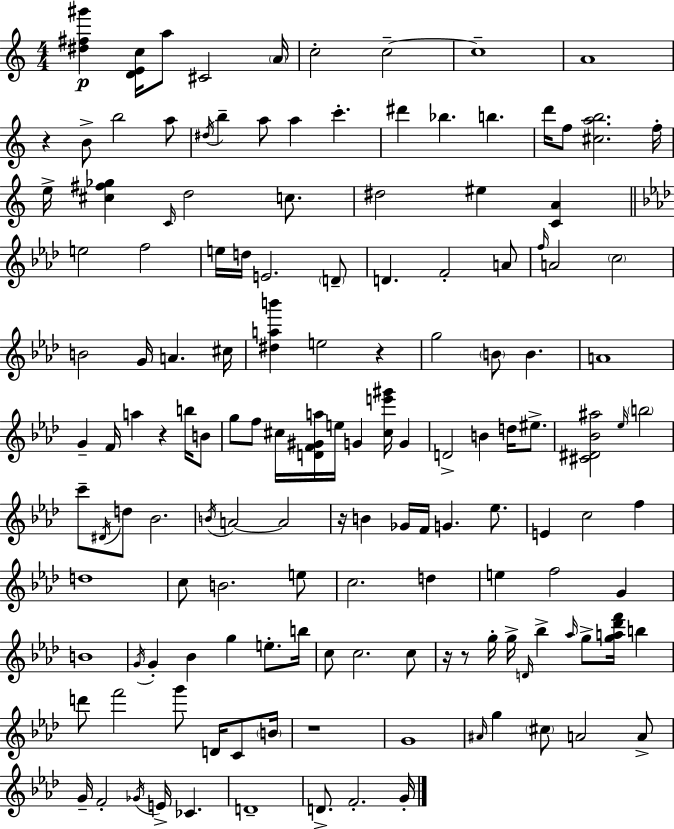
X:1
T:
M:4/4
L:1/8
K:C
!p![^d^f^g']2 [=DEc]/2 a ^C4 A/2 | .c4 !tenuto!c4- | !tenuto!c8 | A8 |
z2 !accent!B b4 a | {/^d/2} !tenuto!b2 a a2 .c'3 | ^d'2 _b3 =b3 | d'/2 f [^cab]6 .f/2 |
!accent!e/2 [^c^f_g]2 {=C/2} d4 =c3/2 | ^d4 ^e2 [CA]2 ||
K:Ab
=e4 f4 | =e/2 =d/2 =E6 !tenuto!=D | =D3 .F4 =A | {f/2} =A4 c4 |
=B4 G/2 =A3 ^c/2 | [^d=a=b']2 =e4 z2 | g4 =B =B3 | =A8 |
!tenuto!G2 F/2 =a2 z2 =b/2 =B | g f ^c/2 [=DF^G=a]/2 =e/2 =G2 [^c=e'^g']/2 =G2 | !accent!=D4 =B2 =d/2 !accent!^e3/2 | [^C^DB^a]4 {e/2} =b4 |
!tenuto!c' {/^D/2} =d B6 | {/=B/2} =A4- =A4 | z/2 =B2 _G/2 F/2 =G3 e3/2 | =E2 c4 f2 |
=d8 | c =B6 =e | c6 =d2 | =e2 f4 G2 |
=B8 | {/G/2} .G2 B2 g2 .=e3/2 =b/2 | c c6 c | z/2 z .g/2 !accent!g/2 {=D/2} !accent!b2 {a/2} !accent!g [g=a_d'f']/2 =b2 |
=d' f'4 g' =D/2 C =B/2 | z8 | G8 | {^A/2} g2 ^c =A4 !accent!=A |
!tenuto!G/2 .F4 {/_G/2} !accent!=E/2 _C3 | !tenuto!=D8 | !accent!=D3/2 .F6 .G/2 |]